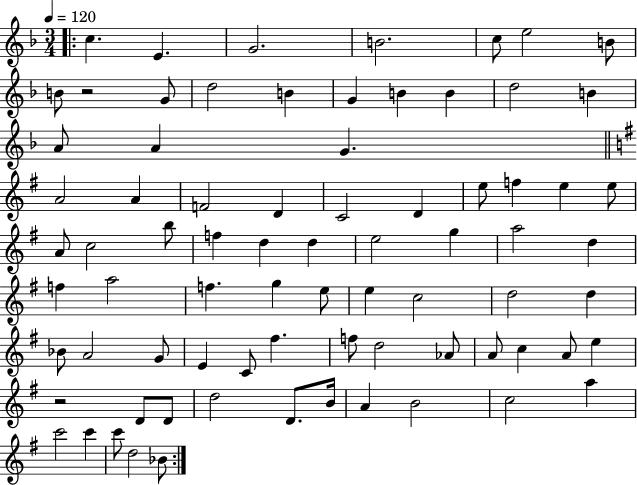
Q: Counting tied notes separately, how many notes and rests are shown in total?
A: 77